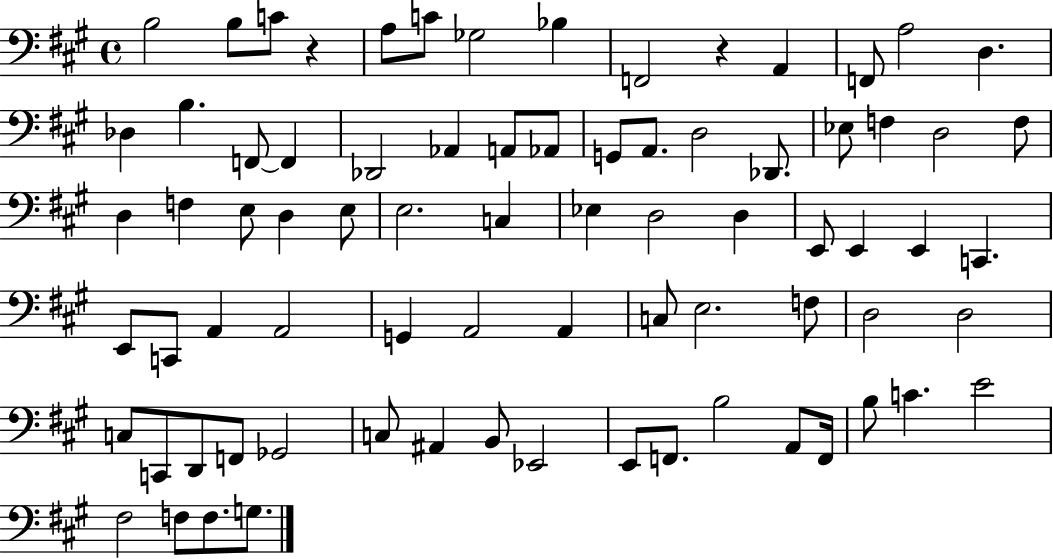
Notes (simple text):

B3/h B3/e C4/e R/q A3/e C4/e Gb3/h Bb3/q F2/h R/q A2/q F2/e A3/h D3/q. Db3/q B3/q. F2/e F2/q Db2/h Ab2/q A2/e Ab2/e G2/e A2/e. D3/h Db2/e. Eb3/e F3/q D3/h F3/e D3/q F3/q E3/e D3/q E3/e E3/h. C3/q Eb3/q D3/h D3/q E2/e E2/q E2/q C2/q. E2/e C2/e A2/q A2/h G2/q A2/h A2/q C3/e E3/h. F3/e D3/h D3/h C3/e C2/e D2/e F2/e Gb2/h C3/e A#2/q B2/e Eb2/h E2/e F2/e. B3/h A2/e F2/s B3/e C4/q. E4/h F#3/h F3/e F3/e. G3/e.